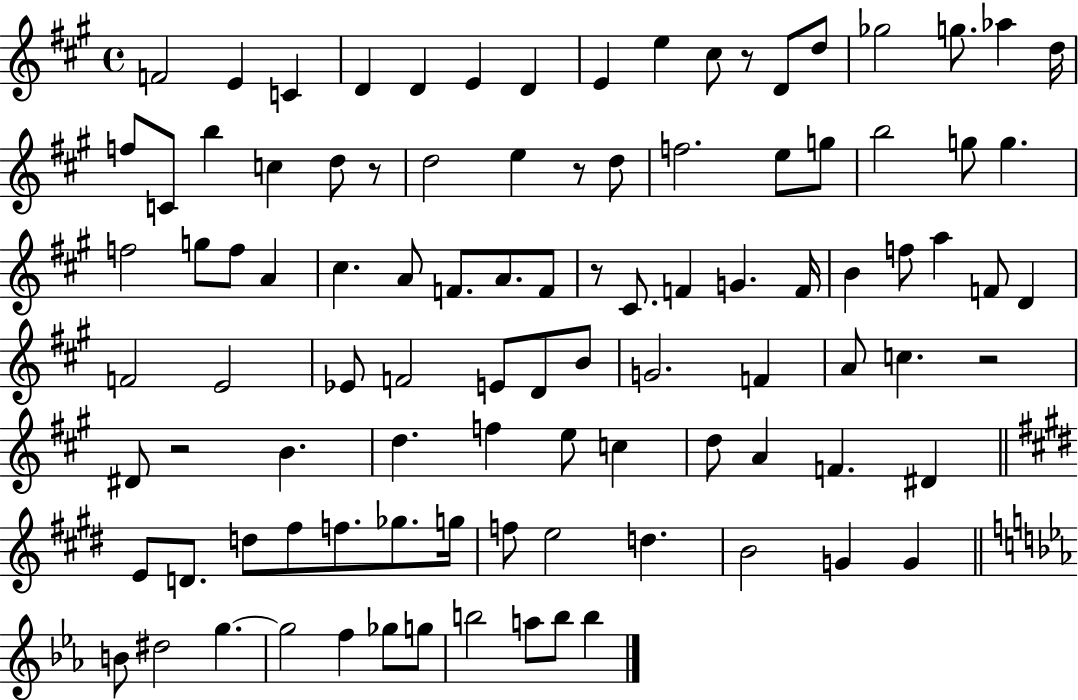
X:1
T:
M:C
L:1/8
K:A
=F4 E2 =C2 | D2 D2 E2 D2 | E2 e2 c z D d | _g4 =g3/2 _a2 d/2 |
=f =C b2 =c2 d z | d4 e2 z d | =f6 e =g | b4 =g =g3 |
=f4 =g =f A2 | c3 A =F3/2 A3/2 =F | z C3/2 =F2 =G3 =F/2 | B2 =f a2 =F D2 |
=F4 E4 | _E =F4 =E D B | =G6 =F2 | A =c3 z4 |
^D z4 B3 | d3 =f2 e =c2 | d A2 =F3 ^D2 ||
K:E
E =D3/2 =d f =f3/2 _g3/2 =g/2 | =f e4 =d3 | B4 =G2 =G2 ||
K:Cm
=B ^d4 g3- | g4 f2 _g =g | =b4 =a =b =b2 |]